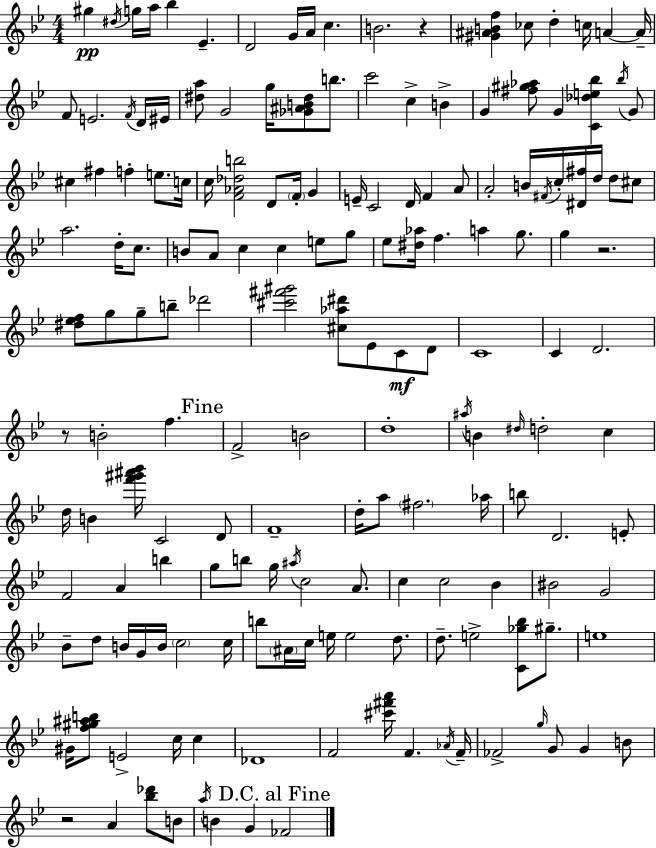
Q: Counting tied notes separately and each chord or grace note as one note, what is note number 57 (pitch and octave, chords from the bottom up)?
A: D5